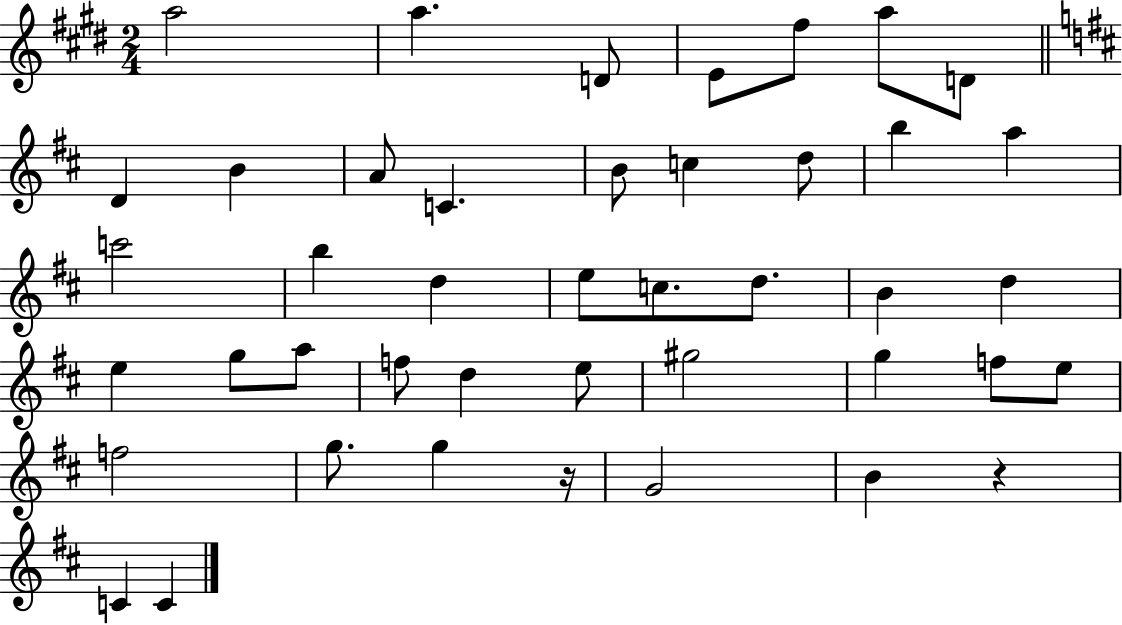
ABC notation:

X:1
T:
M:2/4
L:1/8
K:E
a4 | a3 =D | E f a =D ||
K:D
D2 B2 | A =C3 | B =c2 d | b2 a2 |
=c'4 | b2 d2 | e =c3/2 d3/2 | B2 d2 |
e2 g a | =f d2 e | ^g4 | g2 =f e |
=f4 | g3/2 g2 z/2 | G4 | B2 z2 |
=C2 =C2 |]